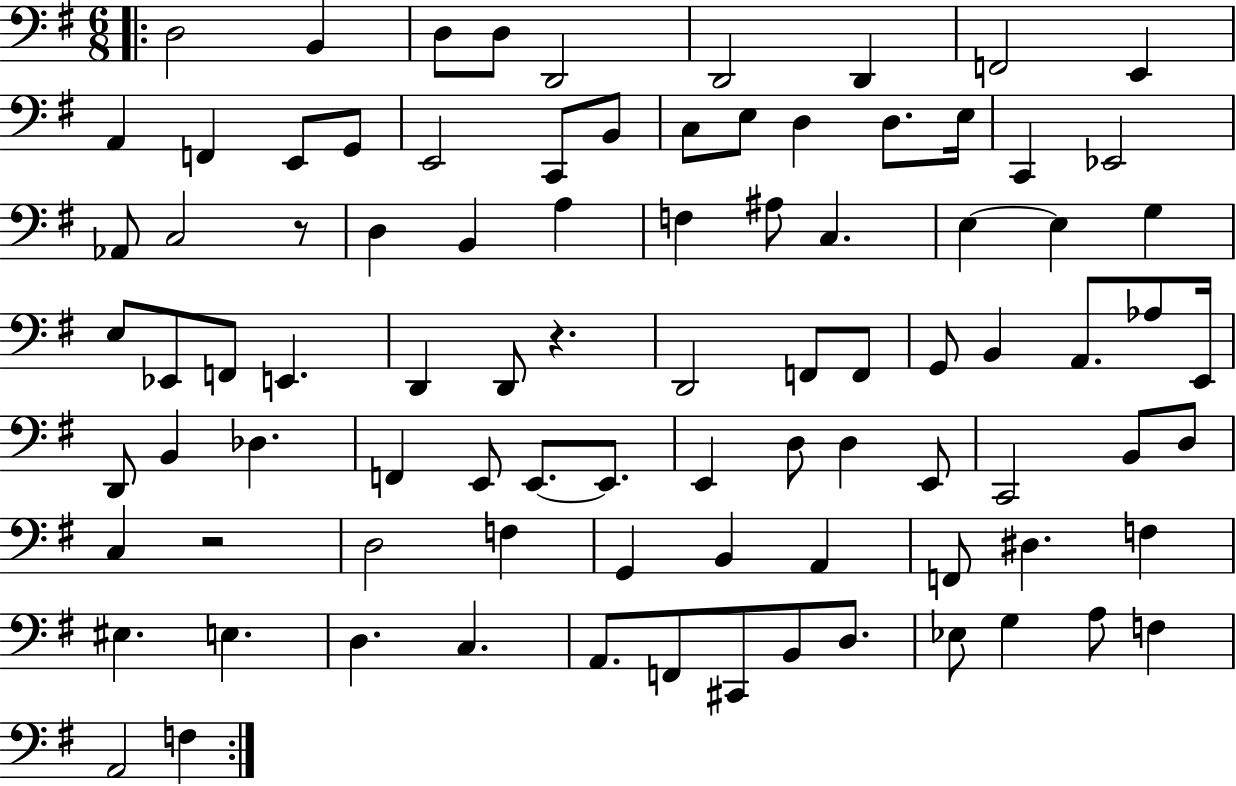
X:1
T:
M:6/8
L:1/8
K:G clef=bass
|: D,4 B,,2 | D, D, D,,4 | D,,4 D,,2 | =F,,4 E,,2 |
A,,2 =F,,2 E,, G,, | E,,4 C,, B,, | C, E, D,2 D,3/2 E,/2 | C,,2 _E,,4 |
_A,, C,4 z | D,2 B,,2 A,2 | =F,2 ^A, C,3 | E,2- E,2 G,2 |
E, _E,, =F,, =E,,3 | D,,2 D,, z3 | D,,4 =F,, =F,, | G,, B,,2 A,,3/2 _A, E,,/2 |
D,, B,,2 _D,3 | =F,,2 E,, E,,3/2- E,,3/2 | E,,2 D, D,2 E,, | C,,4 B,, D, |
C,2 z4 | D,4 =F,2 | G,,2 B,,2 A,,2 | =F,, ^D,3 =F,2 |
^E,3 =E,3 | D,3 C,3 | A,,3/2 =F,, ^C,, B,, D,3/2 | _E, G,2 A, =F,2 |
A,,4 =F,2 :|